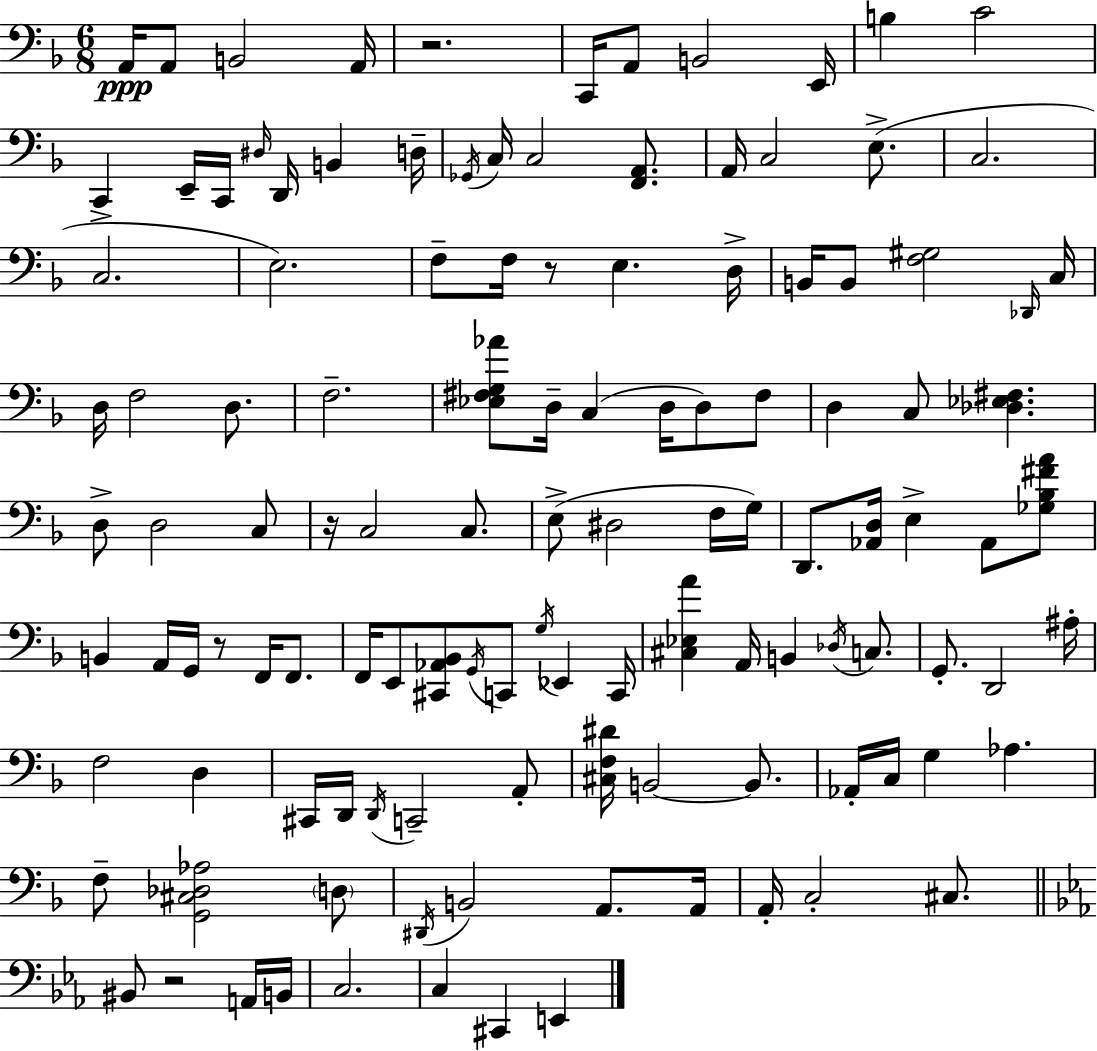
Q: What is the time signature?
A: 6/8